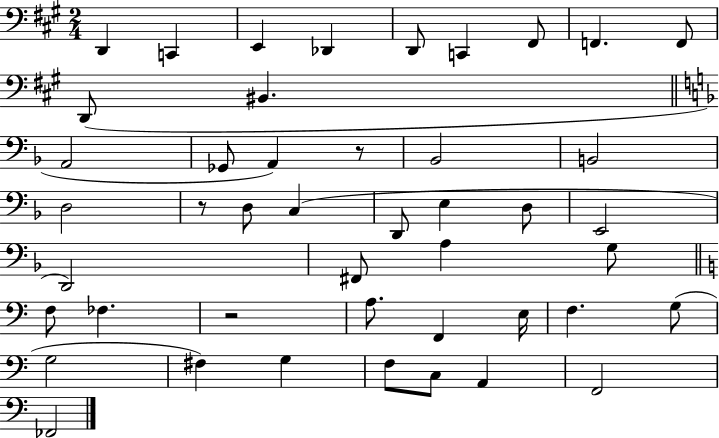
{
  \clef bass
  \numericTimeSignature
  \time 2/4
  \key a \major
  d,4 c,4 | e,4 des,4 | d,8 c,4 fis,8 | f,4. f,8 | \break d,8( bis,4. | \bar "||" \break \key d \minor a,2 | ges,8 a,4) r8 | bes,2 | b,2 | \break d2 | r8 d8 c4( | d,8 e4 d8 | e,2 | \break d,2) | fis,8 a4 g8 | \bar "||" \break \key c \major f8 fes4. | r2 | a8. f,4 e16 | f4. g8( | \break g2 | fis4) g4 | f8 c8 a,4 | f,2 | \break fes,2 | \bar "|."
}